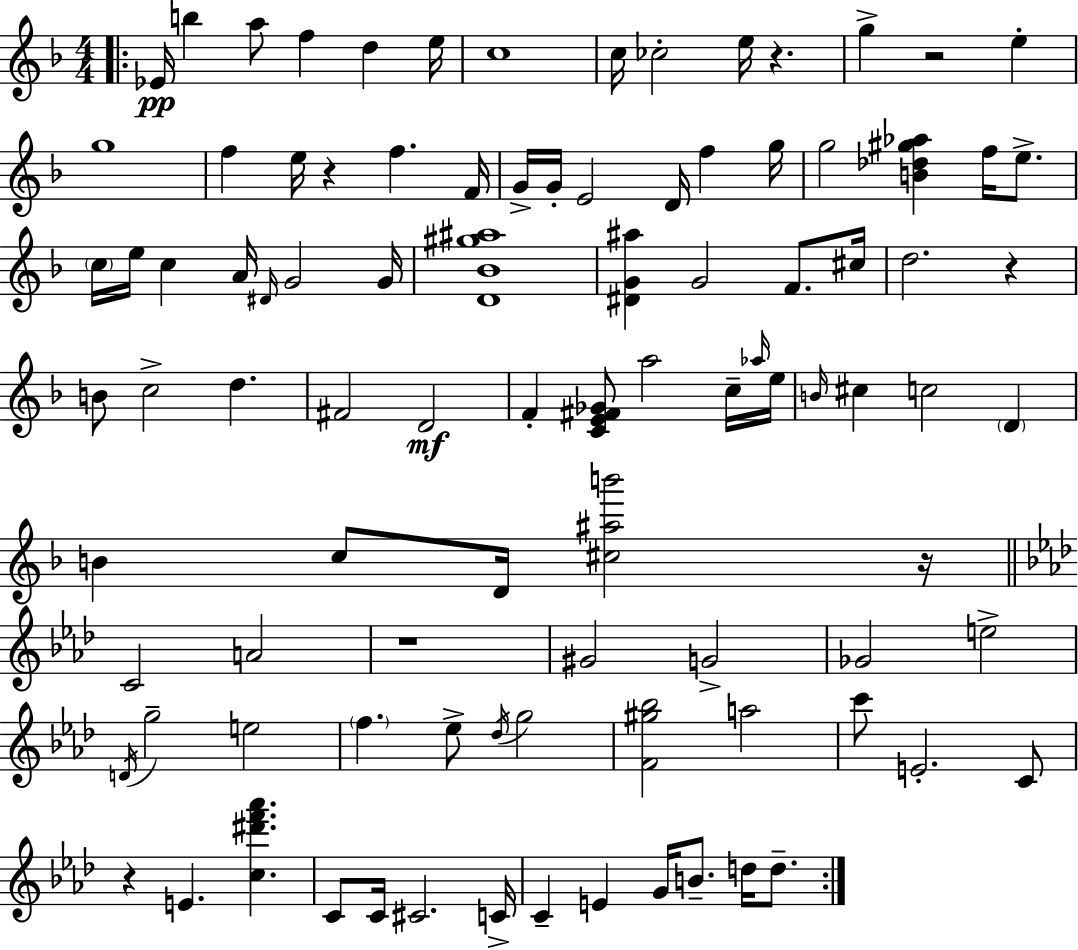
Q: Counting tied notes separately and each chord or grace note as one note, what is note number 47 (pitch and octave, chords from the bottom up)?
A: [C4,E4,F#4,Gb4]